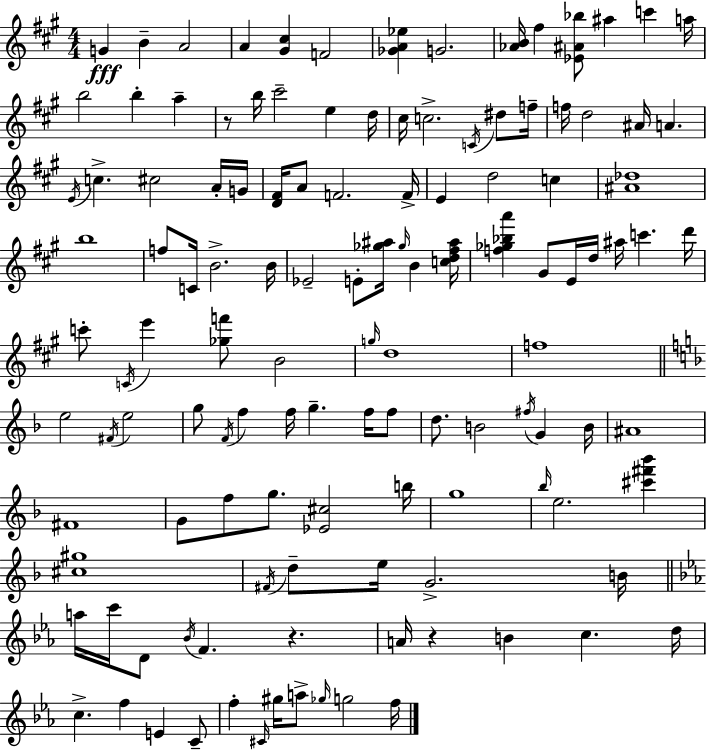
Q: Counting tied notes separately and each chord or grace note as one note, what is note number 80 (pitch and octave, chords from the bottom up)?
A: D5